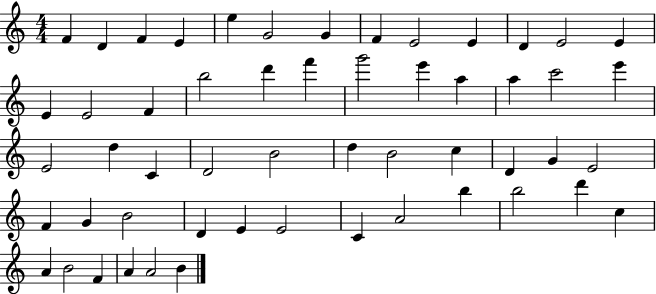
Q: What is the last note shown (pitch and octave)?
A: B4